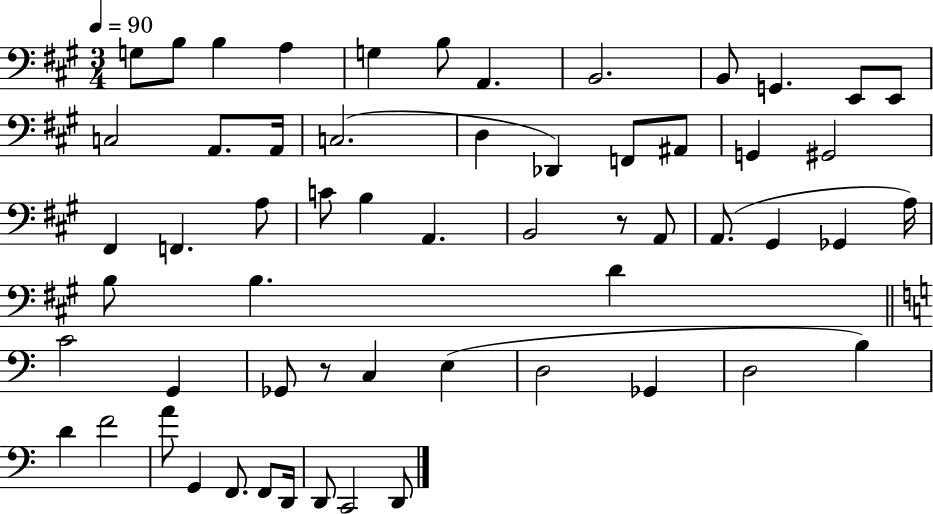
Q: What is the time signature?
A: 3/4